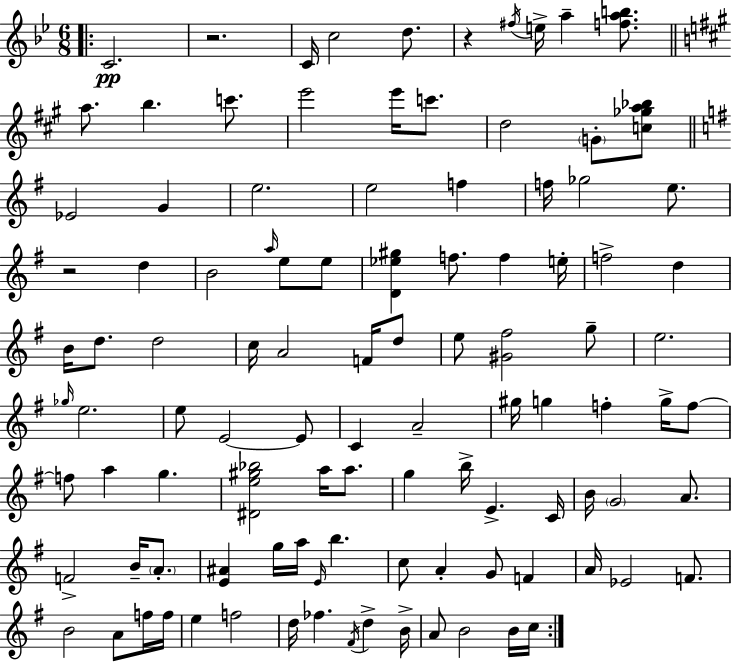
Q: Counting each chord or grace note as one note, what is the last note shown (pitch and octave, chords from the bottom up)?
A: C5